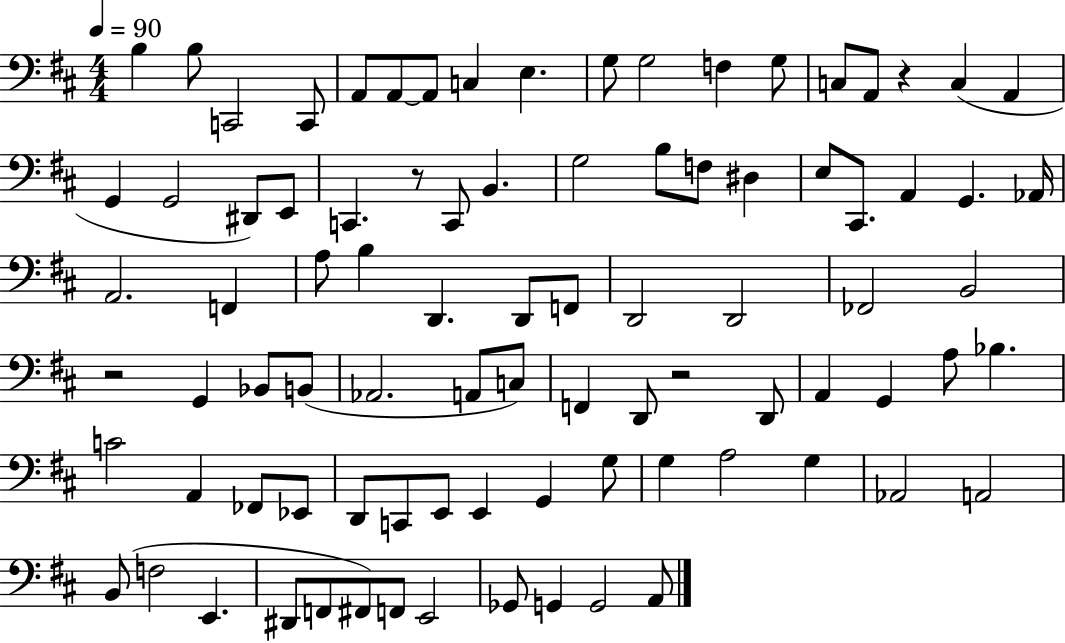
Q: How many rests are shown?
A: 4